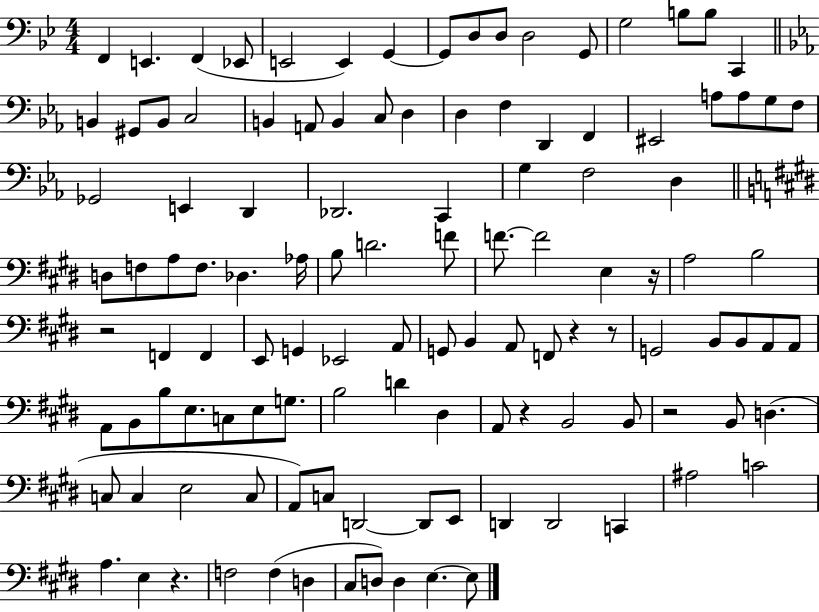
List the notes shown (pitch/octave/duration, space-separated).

F2/q E2/q. F2/q Eb2/e E2/h E2/q G2/q G2/e D3/e D3/e D3/h G2/e G3/h B3/e B3/e C2/q B2/q G#2/e B2/e C3/h B2/q A2/e B2/q C3/e D3/q D3/q F3/q D2/q F2/q E#2/h A3/e A3/e G3/e F3/e Gb2/h E2/q D2/q Db2/h. C2/q G3/q F3/h D3/q D3/e F3/e A3/e F3/e. Db3/q. Ab3/s B3/e D4/h. F4/e F4/e. F4/h E3/q R/s A3/h B3/h R/h F2/q F2/q E2/e G2/q Eb2/h A2/e G2/e B2/q A2/e F2/e R/q R/e G2/h B2/e B2/e A2/e A2/e A2/e B2/e B3/e E3/e. C3/e E3/e G3/e. B3/h D4/q D#3/q A2/e R/q B2/h B2/e R/h B2/e D3/q. C3/e C3/q E3/h C3/e A2/e C3/e D2/h D2/e E2/e D2/q D2/h C2/q A#3/h C4/h A3/q. E3/q R/q. F3/h F3/q D3/q C#3/e D3/e D3/q E3/q. E3/e